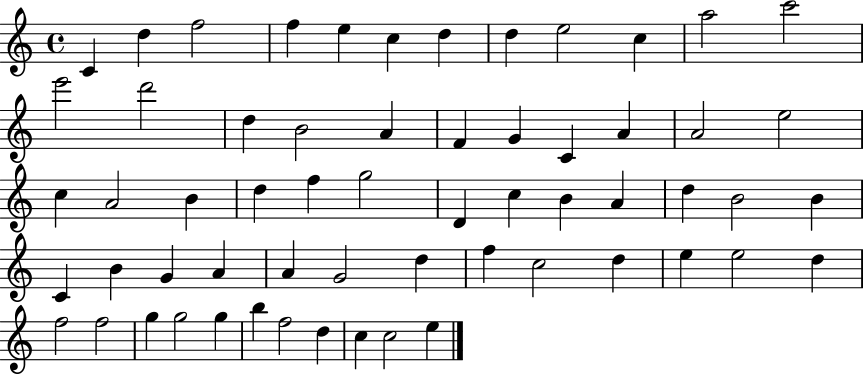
{
  \clef treble
  \time 4/4
  \defaultTimeSignature
  \key c \major
  c'4 d''4 f''2 | f''4 e''4 c''4 d''4 | d''4 e''2 c''4 | a''2 c'''2 | \break e'''2 d'''2 | d''4 b'2 a'4 | f'4 g'4 c'4 a'4 | a'2 e''2 | \break c''4 a'2 b'4 | d''4 f''4 g''2 | d'4 c''4 b'4 a'4 | d''4 b'2 b'4 | \break c'4 b'4 g'4 a'4 | a'4 g'2 d''4 | f''4 c''2 d''4 | e''4 e''2 d''4 | \break f''2 f''2 | g''4 g''2 g''4 | b''4 f''2 d''4 | c''4 c''2 e''4 | \break \bar "|."
}